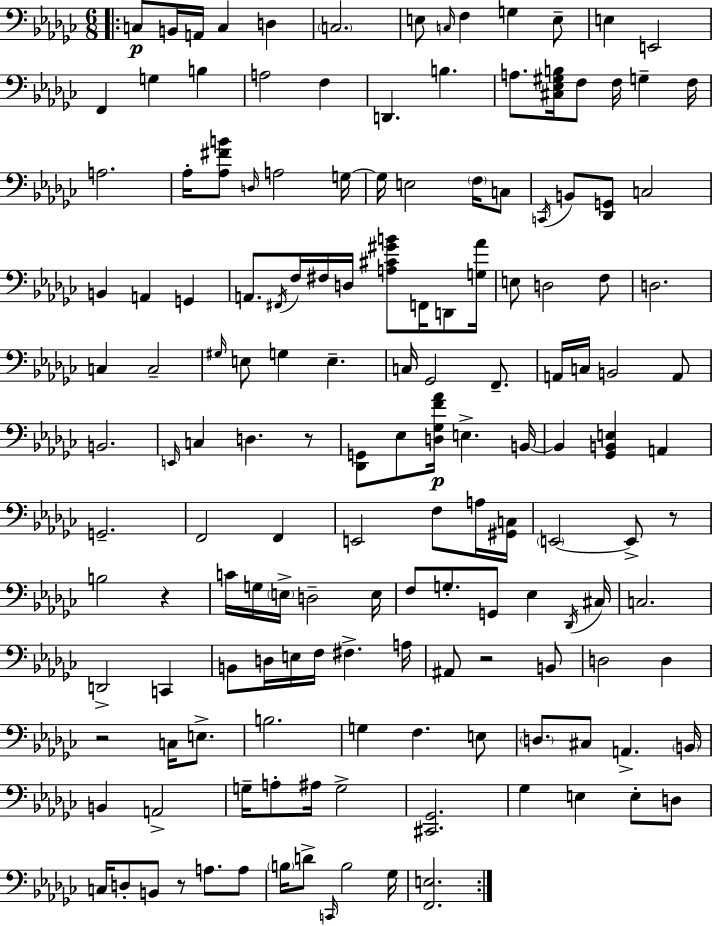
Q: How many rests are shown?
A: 6